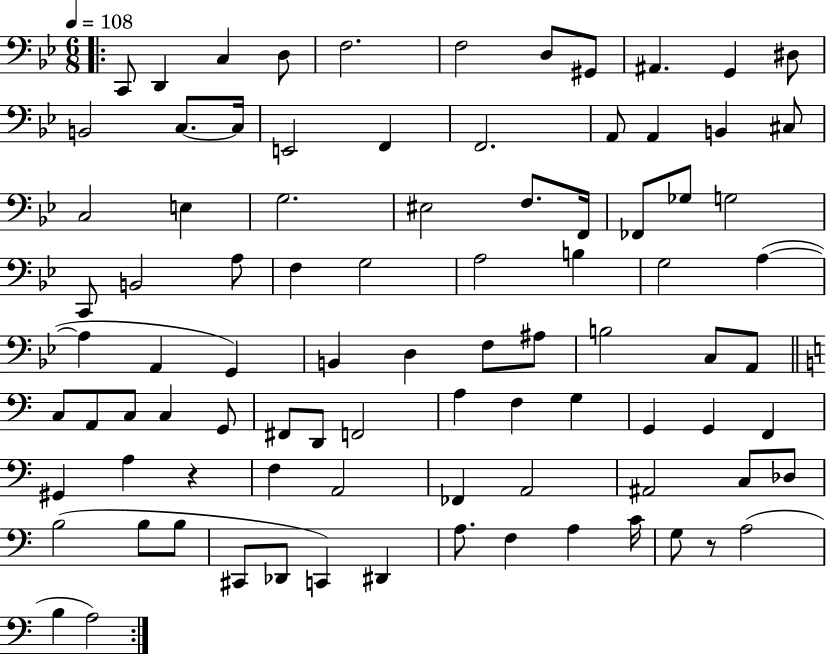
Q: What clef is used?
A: bass